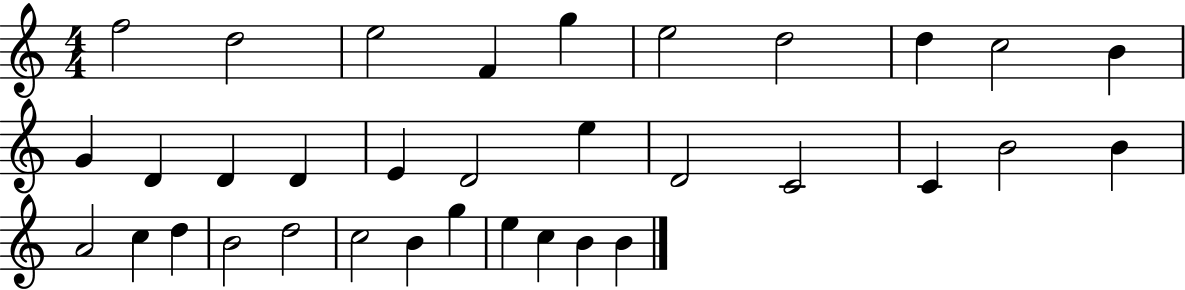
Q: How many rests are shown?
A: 0